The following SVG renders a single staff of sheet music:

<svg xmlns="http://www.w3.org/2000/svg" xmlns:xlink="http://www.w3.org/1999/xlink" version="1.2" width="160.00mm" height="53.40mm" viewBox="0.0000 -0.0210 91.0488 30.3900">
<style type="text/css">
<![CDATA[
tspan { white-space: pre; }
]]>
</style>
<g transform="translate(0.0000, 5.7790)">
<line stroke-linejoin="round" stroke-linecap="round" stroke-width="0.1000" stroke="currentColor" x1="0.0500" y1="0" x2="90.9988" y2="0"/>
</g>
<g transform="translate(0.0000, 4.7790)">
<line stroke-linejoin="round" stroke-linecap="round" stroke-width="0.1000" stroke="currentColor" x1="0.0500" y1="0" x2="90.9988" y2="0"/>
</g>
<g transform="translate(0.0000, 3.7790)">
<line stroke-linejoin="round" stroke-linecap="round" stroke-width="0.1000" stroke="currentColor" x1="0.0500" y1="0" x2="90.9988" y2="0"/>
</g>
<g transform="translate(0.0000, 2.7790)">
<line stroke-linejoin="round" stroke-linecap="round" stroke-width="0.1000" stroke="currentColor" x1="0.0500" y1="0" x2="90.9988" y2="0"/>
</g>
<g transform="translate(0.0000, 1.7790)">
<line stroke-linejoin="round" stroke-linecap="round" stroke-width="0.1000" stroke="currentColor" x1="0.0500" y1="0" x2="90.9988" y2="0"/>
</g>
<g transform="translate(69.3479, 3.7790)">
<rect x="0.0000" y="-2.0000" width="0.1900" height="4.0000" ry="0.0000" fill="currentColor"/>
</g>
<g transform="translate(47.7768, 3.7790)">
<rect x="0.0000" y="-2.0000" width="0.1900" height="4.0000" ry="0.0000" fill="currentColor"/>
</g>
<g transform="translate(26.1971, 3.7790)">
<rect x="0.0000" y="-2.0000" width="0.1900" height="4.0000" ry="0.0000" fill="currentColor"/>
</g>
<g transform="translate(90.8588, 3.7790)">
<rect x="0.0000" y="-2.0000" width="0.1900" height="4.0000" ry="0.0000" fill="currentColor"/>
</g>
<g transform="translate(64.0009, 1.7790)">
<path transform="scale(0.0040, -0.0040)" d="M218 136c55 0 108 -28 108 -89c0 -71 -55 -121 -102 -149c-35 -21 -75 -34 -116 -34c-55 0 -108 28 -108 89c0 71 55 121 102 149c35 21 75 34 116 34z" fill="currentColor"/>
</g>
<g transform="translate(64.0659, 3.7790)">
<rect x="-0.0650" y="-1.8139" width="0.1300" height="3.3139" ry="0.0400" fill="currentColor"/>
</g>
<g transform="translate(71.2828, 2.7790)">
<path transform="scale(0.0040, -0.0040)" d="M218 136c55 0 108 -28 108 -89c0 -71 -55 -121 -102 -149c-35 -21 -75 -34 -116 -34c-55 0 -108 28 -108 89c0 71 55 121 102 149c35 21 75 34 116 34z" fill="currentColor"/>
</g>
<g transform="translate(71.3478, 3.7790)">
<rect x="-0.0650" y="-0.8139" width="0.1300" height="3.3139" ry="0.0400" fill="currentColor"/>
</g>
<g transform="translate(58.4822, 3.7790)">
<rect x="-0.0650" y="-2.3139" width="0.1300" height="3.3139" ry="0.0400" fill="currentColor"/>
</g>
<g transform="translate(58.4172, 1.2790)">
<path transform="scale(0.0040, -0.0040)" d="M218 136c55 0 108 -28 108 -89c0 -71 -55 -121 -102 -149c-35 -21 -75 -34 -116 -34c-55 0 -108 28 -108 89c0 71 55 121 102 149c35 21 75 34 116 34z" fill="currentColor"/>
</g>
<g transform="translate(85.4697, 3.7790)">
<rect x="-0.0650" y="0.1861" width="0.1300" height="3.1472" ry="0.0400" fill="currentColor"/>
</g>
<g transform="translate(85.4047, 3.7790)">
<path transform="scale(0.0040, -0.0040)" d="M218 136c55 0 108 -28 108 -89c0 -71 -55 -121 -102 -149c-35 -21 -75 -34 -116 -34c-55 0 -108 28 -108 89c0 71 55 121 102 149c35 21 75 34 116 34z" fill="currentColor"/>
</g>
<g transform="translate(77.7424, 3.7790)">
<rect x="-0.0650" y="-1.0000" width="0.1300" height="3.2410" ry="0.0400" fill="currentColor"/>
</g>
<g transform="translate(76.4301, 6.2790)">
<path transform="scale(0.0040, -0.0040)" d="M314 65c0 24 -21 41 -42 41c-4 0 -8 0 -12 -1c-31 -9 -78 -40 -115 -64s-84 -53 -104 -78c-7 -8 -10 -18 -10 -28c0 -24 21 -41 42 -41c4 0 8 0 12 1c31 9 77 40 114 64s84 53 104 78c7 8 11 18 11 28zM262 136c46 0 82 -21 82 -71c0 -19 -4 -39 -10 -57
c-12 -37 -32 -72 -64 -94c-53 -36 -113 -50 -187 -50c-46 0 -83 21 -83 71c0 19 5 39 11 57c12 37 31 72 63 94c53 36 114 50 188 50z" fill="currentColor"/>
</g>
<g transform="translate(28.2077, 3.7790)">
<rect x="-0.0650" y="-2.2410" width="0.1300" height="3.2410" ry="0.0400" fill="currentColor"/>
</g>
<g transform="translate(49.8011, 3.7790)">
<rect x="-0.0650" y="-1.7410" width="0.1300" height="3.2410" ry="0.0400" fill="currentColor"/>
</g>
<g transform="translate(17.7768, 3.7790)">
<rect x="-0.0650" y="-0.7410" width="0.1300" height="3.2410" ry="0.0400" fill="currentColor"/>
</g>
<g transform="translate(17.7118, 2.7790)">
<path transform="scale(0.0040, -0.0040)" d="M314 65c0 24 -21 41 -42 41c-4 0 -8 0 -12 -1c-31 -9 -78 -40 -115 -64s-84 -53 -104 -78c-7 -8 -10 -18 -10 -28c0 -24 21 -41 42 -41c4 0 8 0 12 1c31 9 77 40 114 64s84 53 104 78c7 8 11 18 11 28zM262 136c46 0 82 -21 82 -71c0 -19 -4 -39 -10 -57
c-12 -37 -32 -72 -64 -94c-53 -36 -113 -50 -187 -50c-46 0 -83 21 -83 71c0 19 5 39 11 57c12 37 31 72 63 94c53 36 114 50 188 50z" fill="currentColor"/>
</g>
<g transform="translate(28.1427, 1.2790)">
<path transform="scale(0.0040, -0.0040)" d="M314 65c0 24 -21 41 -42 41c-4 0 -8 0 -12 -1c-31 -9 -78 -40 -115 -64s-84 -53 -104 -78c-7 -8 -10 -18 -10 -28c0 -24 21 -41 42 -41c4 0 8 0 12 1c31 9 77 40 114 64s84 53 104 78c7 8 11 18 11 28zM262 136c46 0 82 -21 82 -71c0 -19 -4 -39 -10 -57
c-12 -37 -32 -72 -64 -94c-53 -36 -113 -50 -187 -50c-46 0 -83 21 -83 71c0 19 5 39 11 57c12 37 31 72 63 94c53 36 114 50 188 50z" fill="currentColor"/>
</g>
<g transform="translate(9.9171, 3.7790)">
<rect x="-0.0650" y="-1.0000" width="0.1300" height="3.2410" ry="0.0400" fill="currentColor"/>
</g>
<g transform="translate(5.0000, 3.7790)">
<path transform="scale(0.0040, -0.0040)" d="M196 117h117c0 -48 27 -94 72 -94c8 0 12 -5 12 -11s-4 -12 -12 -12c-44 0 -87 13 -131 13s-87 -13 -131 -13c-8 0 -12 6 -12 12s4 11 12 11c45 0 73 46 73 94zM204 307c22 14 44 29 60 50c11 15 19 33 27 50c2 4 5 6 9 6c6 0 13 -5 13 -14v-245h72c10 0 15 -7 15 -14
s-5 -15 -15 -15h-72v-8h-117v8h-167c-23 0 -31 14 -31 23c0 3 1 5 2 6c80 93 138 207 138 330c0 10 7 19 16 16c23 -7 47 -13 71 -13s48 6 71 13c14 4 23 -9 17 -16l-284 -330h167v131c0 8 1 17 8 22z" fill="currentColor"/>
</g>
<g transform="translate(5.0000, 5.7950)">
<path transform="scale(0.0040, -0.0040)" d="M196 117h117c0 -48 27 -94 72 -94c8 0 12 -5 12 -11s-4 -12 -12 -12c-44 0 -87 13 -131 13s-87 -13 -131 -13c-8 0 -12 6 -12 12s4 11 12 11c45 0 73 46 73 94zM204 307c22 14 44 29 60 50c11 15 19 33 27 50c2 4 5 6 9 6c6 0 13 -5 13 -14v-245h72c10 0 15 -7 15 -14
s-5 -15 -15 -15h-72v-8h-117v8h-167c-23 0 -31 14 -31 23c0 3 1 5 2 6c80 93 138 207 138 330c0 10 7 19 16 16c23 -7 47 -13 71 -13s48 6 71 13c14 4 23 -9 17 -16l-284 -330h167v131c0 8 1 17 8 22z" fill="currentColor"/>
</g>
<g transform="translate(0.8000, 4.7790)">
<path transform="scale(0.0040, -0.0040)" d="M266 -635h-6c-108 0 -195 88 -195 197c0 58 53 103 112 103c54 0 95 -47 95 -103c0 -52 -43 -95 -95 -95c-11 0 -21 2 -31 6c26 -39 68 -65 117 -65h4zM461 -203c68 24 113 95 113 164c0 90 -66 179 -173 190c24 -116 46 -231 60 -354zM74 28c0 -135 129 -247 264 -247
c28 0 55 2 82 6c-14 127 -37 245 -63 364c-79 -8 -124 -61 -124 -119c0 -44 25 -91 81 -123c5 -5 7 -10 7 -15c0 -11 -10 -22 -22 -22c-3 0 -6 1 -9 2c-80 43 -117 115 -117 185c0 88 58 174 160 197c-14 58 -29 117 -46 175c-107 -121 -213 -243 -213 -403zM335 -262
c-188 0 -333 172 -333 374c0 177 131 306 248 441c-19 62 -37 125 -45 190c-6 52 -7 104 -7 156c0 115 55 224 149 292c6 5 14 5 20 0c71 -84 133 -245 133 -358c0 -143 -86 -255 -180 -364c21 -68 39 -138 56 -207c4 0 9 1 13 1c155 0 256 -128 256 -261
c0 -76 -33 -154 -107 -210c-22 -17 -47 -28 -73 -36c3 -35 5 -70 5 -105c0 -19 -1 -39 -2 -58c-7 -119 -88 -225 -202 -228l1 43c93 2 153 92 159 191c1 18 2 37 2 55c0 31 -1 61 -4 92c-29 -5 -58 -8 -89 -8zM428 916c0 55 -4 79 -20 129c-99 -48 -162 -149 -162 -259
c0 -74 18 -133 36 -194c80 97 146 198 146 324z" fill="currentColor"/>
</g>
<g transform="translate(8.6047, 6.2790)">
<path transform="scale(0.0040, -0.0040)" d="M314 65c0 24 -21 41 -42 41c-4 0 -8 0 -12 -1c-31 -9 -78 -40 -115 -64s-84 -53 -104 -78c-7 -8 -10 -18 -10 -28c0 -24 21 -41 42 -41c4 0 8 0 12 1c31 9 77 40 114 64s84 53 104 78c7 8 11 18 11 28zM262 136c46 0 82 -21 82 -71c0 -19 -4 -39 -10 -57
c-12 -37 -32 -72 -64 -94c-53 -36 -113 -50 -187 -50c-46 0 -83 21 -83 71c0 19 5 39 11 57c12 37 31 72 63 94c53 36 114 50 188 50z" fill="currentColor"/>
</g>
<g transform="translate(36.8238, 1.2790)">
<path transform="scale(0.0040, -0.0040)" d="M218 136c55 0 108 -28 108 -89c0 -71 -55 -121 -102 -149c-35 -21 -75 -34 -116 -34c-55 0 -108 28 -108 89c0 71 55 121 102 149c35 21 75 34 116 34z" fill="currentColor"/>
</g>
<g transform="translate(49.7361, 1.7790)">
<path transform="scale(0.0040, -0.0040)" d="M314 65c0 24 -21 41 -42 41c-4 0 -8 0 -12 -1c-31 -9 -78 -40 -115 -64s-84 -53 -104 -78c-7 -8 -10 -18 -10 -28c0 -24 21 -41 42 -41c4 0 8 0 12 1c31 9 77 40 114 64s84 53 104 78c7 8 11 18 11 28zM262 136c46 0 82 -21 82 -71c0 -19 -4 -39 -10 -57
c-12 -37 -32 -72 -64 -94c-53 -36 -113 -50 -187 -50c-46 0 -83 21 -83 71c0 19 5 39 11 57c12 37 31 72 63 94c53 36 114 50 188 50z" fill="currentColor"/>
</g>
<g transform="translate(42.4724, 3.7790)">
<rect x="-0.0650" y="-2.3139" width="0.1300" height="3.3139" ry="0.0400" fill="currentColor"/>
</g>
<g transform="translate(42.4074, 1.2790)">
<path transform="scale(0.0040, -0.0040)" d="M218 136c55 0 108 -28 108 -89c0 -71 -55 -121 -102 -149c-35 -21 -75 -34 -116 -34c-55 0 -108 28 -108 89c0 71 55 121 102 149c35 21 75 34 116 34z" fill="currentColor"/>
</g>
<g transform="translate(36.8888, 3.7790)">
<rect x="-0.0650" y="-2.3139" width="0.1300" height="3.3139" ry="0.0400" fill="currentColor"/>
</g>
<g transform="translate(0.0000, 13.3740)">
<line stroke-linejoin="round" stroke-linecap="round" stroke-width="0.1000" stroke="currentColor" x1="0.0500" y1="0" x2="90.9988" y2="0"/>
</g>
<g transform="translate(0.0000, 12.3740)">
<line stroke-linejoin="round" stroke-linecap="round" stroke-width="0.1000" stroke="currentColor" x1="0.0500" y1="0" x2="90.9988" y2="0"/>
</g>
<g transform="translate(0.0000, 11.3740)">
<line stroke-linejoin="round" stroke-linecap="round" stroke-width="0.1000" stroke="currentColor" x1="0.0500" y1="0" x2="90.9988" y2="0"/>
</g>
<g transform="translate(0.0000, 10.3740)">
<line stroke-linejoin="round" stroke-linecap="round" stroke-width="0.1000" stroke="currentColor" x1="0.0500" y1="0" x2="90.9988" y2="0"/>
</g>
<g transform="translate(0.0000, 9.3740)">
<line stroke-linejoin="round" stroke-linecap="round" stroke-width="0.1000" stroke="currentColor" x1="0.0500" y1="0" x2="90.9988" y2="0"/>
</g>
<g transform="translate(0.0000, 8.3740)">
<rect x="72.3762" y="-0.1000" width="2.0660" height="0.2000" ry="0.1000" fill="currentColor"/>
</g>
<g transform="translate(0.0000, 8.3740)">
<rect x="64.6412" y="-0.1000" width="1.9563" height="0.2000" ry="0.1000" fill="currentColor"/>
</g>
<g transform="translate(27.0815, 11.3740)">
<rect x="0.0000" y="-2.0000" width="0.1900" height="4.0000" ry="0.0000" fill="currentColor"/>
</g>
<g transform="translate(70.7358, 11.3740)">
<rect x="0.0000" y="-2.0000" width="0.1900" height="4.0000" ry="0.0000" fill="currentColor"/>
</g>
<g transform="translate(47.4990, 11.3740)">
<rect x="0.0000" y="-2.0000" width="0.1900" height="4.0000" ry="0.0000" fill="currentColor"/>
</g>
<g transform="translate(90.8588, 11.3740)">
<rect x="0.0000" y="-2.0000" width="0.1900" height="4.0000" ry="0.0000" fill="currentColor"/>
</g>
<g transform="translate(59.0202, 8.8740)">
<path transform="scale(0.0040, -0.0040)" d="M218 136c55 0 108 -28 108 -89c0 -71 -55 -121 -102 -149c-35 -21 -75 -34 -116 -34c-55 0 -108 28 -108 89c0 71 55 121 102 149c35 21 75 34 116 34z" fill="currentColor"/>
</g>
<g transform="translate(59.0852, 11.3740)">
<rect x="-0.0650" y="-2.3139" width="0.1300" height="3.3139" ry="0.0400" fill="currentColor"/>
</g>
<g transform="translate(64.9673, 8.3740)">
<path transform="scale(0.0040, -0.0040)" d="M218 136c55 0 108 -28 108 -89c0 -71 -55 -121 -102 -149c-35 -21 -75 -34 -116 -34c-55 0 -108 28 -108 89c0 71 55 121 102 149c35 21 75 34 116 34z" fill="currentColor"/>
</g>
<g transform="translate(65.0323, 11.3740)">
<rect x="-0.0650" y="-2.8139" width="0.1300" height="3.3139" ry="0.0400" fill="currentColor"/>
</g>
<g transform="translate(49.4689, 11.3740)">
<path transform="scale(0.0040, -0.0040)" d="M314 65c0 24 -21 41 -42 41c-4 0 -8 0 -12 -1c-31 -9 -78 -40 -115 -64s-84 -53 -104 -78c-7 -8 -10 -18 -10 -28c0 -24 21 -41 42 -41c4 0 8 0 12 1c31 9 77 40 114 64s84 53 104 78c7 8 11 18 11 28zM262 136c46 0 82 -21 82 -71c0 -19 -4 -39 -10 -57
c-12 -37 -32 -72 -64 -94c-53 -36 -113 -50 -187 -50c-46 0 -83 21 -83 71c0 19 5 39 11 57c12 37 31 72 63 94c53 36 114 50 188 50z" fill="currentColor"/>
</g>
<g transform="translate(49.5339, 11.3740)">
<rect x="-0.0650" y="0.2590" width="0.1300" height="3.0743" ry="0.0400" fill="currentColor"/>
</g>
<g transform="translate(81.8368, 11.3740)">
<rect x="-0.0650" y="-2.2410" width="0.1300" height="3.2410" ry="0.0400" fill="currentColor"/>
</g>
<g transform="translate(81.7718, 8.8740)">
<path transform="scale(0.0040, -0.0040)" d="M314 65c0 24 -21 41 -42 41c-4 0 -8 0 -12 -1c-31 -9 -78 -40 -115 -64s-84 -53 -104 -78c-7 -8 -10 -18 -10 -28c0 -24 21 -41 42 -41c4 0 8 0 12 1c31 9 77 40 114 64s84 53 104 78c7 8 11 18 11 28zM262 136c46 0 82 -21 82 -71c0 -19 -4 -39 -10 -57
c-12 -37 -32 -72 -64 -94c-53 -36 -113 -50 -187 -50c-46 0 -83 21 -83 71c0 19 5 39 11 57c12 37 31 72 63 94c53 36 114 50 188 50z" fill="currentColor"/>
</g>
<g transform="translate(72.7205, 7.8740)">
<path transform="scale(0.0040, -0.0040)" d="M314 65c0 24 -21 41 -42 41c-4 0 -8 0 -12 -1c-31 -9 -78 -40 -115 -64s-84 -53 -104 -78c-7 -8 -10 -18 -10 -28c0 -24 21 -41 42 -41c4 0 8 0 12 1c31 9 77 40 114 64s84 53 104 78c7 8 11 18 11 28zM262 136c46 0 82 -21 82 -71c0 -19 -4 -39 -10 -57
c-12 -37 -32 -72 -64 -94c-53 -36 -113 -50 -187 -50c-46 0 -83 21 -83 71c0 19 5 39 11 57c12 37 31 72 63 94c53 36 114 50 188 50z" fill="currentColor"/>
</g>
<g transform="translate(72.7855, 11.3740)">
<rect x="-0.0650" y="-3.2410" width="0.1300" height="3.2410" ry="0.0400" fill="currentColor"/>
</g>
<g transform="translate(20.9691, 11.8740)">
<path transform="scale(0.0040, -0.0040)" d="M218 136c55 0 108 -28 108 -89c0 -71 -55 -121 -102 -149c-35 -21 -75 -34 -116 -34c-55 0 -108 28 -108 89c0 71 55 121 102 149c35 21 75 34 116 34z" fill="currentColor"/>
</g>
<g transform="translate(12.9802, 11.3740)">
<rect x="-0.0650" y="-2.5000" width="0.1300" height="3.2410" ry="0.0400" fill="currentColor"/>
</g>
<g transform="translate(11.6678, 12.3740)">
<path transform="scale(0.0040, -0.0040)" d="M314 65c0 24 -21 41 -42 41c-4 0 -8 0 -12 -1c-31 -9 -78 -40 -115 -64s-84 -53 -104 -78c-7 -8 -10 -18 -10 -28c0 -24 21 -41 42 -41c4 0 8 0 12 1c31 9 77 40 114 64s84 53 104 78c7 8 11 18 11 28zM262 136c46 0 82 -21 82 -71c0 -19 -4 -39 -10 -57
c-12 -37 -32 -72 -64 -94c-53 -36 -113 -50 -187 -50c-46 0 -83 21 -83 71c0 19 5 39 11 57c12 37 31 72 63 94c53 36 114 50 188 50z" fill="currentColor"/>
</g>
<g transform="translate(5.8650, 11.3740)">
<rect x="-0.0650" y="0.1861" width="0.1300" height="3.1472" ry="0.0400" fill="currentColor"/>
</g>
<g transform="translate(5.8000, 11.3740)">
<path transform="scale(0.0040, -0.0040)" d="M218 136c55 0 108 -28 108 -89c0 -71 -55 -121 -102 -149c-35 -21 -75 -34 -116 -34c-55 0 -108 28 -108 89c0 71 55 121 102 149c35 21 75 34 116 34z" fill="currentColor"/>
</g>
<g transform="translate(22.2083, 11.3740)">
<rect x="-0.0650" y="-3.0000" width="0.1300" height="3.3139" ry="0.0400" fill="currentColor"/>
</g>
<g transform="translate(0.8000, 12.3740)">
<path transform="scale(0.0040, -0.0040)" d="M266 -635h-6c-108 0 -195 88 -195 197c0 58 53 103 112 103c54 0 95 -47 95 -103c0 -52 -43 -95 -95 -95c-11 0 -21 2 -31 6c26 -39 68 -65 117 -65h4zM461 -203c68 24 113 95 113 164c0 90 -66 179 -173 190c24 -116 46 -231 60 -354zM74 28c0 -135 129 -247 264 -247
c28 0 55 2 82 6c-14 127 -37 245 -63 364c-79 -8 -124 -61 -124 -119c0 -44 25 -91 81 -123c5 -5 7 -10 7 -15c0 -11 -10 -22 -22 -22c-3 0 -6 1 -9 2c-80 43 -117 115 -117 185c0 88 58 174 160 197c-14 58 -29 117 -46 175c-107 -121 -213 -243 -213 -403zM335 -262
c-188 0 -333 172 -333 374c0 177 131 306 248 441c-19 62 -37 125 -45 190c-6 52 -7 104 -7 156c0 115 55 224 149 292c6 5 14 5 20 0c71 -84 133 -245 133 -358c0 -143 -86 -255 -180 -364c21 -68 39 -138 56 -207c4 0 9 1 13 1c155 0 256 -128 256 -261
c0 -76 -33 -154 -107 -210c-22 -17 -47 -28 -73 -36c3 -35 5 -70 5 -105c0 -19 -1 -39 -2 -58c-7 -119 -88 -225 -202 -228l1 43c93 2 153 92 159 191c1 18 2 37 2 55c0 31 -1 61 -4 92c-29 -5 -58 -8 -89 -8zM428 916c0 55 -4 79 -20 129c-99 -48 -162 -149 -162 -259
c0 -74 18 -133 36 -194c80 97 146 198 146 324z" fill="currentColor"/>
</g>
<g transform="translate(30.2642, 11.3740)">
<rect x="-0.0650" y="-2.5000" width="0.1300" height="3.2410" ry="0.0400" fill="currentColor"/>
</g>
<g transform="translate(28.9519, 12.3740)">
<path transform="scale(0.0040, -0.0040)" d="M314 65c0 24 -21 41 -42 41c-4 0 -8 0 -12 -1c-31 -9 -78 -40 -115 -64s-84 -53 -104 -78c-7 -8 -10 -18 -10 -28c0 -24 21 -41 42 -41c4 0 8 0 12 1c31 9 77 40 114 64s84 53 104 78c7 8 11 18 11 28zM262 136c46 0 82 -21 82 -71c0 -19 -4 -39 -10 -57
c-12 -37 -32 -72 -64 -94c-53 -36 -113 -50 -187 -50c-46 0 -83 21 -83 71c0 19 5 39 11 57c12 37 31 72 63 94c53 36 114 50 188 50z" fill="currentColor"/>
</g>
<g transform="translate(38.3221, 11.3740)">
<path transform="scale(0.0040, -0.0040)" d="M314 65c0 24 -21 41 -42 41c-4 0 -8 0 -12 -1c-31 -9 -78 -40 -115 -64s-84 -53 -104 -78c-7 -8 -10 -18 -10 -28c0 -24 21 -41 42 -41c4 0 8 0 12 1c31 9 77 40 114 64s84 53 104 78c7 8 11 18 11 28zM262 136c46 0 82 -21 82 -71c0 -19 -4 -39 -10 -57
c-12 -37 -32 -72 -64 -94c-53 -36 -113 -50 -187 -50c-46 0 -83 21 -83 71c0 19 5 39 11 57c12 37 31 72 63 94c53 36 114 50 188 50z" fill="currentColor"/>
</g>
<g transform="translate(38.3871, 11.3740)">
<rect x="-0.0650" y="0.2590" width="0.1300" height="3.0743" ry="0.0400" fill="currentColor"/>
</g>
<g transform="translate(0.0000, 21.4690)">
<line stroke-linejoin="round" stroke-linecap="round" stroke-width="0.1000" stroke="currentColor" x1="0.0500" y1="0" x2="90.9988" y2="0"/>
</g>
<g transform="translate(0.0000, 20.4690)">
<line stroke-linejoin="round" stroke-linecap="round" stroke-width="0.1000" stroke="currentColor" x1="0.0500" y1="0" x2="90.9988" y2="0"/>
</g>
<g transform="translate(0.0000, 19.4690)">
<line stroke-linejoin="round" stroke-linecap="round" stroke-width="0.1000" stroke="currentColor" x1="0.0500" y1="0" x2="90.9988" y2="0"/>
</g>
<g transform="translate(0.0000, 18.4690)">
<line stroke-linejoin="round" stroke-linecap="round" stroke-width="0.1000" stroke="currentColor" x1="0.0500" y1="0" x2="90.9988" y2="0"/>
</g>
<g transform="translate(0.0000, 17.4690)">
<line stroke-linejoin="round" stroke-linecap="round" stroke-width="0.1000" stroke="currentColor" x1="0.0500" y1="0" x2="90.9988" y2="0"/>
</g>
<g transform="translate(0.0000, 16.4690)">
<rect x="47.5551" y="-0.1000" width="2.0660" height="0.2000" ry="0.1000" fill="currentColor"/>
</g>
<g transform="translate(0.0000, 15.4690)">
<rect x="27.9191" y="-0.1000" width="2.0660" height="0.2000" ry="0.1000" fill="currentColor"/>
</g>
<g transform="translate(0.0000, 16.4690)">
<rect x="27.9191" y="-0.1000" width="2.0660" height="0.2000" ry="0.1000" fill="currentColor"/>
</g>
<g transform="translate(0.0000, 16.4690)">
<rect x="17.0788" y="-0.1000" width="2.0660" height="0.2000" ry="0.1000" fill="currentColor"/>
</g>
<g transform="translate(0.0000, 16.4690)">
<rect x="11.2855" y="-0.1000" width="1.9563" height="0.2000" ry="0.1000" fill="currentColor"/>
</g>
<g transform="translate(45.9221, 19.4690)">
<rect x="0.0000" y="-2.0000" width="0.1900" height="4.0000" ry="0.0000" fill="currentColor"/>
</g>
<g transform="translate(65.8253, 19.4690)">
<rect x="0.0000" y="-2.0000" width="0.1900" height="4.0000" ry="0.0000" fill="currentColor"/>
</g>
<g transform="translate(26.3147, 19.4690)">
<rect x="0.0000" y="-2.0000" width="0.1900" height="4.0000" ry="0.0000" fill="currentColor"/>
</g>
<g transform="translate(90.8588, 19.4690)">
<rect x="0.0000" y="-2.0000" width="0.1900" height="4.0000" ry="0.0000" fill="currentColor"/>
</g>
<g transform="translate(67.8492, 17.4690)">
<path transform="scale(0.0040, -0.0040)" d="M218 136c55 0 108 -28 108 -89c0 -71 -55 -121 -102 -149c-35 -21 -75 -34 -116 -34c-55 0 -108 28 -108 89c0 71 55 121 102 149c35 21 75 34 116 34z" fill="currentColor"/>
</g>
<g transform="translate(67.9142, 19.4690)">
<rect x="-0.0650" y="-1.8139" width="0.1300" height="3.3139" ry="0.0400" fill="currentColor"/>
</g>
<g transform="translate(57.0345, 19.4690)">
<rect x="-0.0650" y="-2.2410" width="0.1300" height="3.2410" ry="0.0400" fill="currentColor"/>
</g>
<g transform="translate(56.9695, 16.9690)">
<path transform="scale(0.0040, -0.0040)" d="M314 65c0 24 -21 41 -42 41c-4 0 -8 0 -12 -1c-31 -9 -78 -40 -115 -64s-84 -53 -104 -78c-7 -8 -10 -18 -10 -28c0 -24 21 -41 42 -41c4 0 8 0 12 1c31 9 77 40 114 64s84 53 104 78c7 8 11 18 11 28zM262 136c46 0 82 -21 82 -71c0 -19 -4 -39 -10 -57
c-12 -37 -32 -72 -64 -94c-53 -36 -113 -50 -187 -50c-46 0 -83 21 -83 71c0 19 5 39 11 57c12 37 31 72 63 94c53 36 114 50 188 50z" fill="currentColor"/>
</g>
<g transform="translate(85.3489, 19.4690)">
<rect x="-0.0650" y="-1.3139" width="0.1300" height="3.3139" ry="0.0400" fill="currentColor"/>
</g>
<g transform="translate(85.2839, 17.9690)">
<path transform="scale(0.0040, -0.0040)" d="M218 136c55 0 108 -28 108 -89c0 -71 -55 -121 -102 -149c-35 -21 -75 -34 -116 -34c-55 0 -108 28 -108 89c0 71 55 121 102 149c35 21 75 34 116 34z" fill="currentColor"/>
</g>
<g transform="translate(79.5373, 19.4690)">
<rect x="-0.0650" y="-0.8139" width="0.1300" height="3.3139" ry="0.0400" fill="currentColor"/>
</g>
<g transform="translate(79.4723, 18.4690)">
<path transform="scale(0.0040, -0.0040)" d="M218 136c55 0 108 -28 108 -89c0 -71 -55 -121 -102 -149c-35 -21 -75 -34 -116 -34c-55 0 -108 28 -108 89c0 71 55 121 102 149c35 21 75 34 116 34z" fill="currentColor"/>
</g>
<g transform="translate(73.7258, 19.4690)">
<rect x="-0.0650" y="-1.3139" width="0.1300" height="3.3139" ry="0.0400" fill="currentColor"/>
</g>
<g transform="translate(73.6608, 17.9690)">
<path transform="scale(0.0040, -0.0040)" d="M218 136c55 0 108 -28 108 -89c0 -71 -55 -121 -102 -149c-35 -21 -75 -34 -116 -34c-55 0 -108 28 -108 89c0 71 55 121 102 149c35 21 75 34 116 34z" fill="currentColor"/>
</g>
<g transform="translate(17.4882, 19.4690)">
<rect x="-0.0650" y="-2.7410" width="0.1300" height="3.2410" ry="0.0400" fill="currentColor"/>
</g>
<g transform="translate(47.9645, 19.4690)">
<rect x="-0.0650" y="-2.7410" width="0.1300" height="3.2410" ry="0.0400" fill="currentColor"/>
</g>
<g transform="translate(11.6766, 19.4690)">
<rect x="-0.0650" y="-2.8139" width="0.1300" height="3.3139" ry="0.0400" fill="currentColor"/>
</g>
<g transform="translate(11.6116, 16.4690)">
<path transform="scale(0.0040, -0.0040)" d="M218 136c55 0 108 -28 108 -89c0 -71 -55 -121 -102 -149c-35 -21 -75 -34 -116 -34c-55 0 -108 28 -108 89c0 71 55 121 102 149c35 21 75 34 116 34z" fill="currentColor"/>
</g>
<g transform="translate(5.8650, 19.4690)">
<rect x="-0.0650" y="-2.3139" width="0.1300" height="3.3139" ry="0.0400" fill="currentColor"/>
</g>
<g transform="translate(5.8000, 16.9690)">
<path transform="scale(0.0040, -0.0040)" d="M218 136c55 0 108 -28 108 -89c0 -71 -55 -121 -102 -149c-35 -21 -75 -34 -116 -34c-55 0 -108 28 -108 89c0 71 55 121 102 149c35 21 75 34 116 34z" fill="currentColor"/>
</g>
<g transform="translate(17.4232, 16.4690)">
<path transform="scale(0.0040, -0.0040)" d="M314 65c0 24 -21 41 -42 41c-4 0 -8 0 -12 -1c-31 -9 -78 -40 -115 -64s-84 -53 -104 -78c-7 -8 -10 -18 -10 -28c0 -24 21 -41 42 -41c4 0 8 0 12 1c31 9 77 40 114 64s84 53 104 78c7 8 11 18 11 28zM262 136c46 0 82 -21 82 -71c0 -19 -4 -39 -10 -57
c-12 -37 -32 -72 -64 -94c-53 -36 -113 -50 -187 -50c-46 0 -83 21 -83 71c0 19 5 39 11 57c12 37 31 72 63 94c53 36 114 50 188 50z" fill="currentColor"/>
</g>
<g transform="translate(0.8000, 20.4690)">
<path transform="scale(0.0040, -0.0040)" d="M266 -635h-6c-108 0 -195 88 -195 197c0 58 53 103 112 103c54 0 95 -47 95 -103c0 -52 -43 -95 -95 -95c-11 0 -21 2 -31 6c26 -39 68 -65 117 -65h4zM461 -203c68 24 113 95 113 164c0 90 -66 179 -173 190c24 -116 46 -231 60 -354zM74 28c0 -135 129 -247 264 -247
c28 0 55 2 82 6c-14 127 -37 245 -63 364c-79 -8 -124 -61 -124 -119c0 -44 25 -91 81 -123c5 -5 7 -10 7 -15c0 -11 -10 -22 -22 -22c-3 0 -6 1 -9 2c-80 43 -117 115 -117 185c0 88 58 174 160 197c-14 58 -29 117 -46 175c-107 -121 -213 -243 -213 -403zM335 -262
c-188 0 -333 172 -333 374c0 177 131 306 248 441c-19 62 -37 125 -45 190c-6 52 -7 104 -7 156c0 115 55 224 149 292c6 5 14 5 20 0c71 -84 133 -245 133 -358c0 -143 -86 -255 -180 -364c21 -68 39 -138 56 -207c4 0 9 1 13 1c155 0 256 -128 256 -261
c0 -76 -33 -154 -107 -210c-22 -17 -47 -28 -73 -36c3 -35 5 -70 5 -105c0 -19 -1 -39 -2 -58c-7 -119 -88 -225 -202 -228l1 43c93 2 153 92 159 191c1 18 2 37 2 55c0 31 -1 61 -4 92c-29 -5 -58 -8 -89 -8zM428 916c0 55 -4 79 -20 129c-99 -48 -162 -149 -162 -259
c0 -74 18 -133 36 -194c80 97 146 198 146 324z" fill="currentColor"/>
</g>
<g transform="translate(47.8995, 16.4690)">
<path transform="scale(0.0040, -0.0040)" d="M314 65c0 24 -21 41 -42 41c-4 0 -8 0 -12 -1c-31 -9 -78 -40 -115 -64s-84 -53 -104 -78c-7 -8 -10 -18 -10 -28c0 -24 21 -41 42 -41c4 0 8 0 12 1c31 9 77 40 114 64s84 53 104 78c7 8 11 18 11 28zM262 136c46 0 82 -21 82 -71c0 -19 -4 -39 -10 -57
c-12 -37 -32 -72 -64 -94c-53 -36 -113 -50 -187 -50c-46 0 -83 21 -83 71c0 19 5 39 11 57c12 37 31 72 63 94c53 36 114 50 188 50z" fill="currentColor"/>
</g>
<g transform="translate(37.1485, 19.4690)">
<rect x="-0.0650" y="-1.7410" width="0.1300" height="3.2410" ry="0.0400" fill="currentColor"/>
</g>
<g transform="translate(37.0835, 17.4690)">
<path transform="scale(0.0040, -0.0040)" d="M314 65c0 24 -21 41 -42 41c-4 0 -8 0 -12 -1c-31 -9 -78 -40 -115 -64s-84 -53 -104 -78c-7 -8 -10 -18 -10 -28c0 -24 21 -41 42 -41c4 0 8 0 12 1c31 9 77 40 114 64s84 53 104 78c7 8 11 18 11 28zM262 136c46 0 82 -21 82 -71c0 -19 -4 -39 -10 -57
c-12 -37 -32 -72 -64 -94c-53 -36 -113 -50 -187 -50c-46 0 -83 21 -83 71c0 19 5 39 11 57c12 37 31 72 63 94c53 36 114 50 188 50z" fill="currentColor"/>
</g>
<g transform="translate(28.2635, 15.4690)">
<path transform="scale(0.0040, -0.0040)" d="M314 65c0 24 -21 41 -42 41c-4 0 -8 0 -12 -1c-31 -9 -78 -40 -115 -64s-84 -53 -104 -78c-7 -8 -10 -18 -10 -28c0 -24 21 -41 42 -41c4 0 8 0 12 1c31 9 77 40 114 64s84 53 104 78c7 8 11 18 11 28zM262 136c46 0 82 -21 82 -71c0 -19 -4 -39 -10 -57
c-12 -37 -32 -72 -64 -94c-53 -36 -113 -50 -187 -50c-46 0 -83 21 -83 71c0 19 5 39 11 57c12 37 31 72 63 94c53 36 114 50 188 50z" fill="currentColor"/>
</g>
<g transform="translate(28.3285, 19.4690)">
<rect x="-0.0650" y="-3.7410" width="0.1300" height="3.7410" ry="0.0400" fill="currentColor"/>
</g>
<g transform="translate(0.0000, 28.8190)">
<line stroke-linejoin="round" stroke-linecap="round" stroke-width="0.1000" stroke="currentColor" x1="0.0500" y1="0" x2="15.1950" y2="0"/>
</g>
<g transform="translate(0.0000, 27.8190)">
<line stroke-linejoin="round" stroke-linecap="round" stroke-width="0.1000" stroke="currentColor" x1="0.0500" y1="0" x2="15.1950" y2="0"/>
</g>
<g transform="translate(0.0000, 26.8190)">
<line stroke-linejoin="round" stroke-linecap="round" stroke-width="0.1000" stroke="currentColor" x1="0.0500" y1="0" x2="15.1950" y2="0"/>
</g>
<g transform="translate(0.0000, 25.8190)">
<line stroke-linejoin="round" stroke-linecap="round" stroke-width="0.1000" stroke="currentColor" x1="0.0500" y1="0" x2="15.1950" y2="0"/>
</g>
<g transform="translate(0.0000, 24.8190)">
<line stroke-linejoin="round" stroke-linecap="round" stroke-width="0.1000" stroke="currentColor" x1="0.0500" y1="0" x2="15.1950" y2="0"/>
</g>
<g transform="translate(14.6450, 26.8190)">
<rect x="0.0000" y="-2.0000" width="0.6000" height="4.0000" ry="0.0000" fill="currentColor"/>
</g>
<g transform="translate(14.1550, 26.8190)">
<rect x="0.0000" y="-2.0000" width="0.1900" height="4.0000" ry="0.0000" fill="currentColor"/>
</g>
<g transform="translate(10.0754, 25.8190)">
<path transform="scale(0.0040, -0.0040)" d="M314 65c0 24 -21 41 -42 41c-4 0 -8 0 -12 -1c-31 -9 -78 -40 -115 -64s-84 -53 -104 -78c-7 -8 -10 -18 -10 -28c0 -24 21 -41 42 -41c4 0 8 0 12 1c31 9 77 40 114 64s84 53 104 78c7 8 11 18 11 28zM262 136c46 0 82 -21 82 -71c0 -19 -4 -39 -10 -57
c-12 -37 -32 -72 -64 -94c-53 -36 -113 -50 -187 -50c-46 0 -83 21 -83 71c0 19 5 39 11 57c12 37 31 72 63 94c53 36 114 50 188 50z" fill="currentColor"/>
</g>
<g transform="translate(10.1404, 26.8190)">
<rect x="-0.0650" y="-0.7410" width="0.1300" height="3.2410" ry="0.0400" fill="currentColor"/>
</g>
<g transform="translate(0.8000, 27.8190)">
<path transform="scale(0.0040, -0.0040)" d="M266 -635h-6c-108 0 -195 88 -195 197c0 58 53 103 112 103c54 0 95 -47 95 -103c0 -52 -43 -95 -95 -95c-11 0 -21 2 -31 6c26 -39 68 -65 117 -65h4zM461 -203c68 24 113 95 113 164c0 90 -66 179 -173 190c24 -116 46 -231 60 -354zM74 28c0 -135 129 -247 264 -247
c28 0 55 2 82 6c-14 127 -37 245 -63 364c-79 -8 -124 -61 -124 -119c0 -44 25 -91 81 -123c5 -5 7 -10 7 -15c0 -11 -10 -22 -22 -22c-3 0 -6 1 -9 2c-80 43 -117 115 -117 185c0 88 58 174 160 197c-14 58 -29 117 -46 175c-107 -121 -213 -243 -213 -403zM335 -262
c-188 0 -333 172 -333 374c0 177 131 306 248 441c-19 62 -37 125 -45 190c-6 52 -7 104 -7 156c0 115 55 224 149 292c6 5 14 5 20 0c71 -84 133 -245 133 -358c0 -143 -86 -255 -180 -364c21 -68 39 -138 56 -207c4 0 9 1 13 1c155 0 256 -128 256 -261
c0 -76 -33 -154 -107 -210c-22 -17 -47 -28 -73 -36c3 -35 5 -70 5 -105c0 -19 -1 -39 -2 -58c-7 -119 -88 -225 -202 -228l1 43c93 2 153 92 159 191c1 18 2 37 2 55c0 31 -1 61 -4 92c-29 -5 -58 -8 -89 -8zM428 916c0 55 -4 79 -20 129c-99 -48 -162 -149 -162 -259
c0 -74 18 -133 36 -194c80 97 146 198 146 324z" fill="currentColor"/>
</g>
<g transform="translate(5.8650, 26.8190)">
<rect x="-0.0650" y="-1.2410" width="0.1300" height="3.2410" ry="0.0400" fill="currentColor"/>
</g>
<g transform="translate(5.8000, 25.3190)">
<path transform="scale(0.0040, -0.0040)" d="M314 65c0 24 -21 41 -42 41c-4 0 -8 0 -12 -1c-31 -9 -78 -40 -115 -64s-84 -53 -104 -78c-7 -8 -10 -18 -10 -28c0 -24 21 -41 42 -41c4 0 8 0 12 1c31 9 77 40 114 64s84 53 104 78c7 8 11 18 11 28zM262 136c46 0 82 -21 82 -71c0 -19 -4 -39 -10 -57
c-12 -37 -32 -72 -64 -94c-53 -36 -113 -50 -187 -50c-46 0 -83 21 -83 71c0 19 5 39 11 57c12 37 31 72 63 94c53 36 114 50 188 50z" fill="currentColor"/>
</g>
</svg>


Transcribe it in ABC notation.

X:1
T:
M:4/4
L:1/8
K:C
D4 d4 | g4 g2 g2 | f4 g2 f2 | d2 D4 B2 |
B2 G4 A2 | G4 B4 | B4 g2 a2 | b4 g4 |
g2 a2 a4 | c'4 f4 | a4 g4 | f2 e2 d2 e2 |
e4 d4 |]